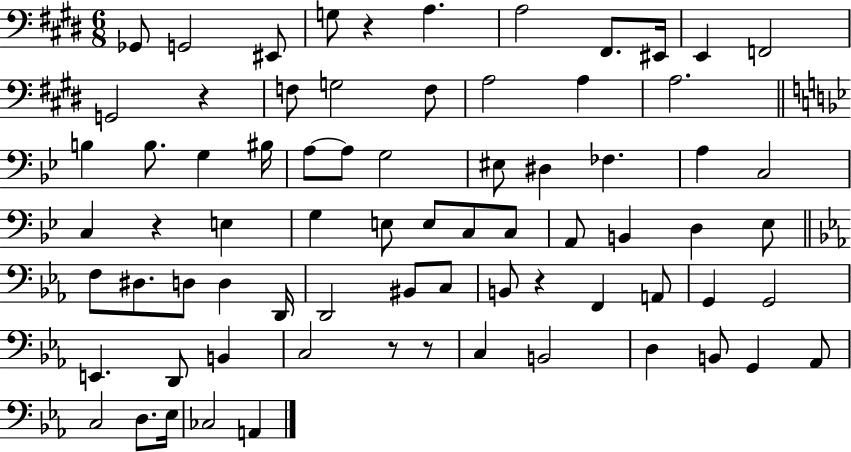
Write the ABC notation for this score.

X:1
T:
M:6/8
L:1/8
K:E clef=bass
_G,, =G,,4 ^E,, | =G, z2 A,3 | A,4 F,,3/2 ^E,,/2 | E,,2 =F,,4 |
=G,,4 z2 | =F, =G,4 =F, | A,4 A,2 | A,6 ||
K:Gm clef=bass
=B,2 =B,3/2 G,2 ^B,/2 | A,- A, G,4 | ^E, ^D,2 _F,3 | A,2 C,4 |
C,2 z2 =E,2 | G,2 =E, =E, C, C, | A,, =B,,2 D,2 E, ||
K:Cm clef=bass
F, ^D,3/2 =D, =D,2 =D,,/2 | D,,4 ^B,, C, | =B,, z2 F,,2 =A,, | G,,2 G,,4 |
=E,,3 D,, =B,,2 | C,4 z z | C,2 =B,,4 | D,2 =B,, G,,2 A,, |
C,4 D,3/2 E,/2 | _C,4 =A,,2 |]